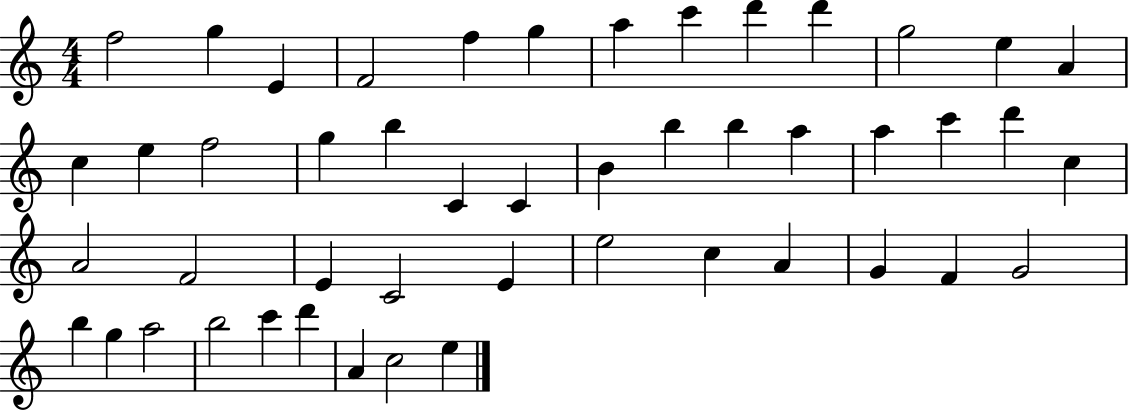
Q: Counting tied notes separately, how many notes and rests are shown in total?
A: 48